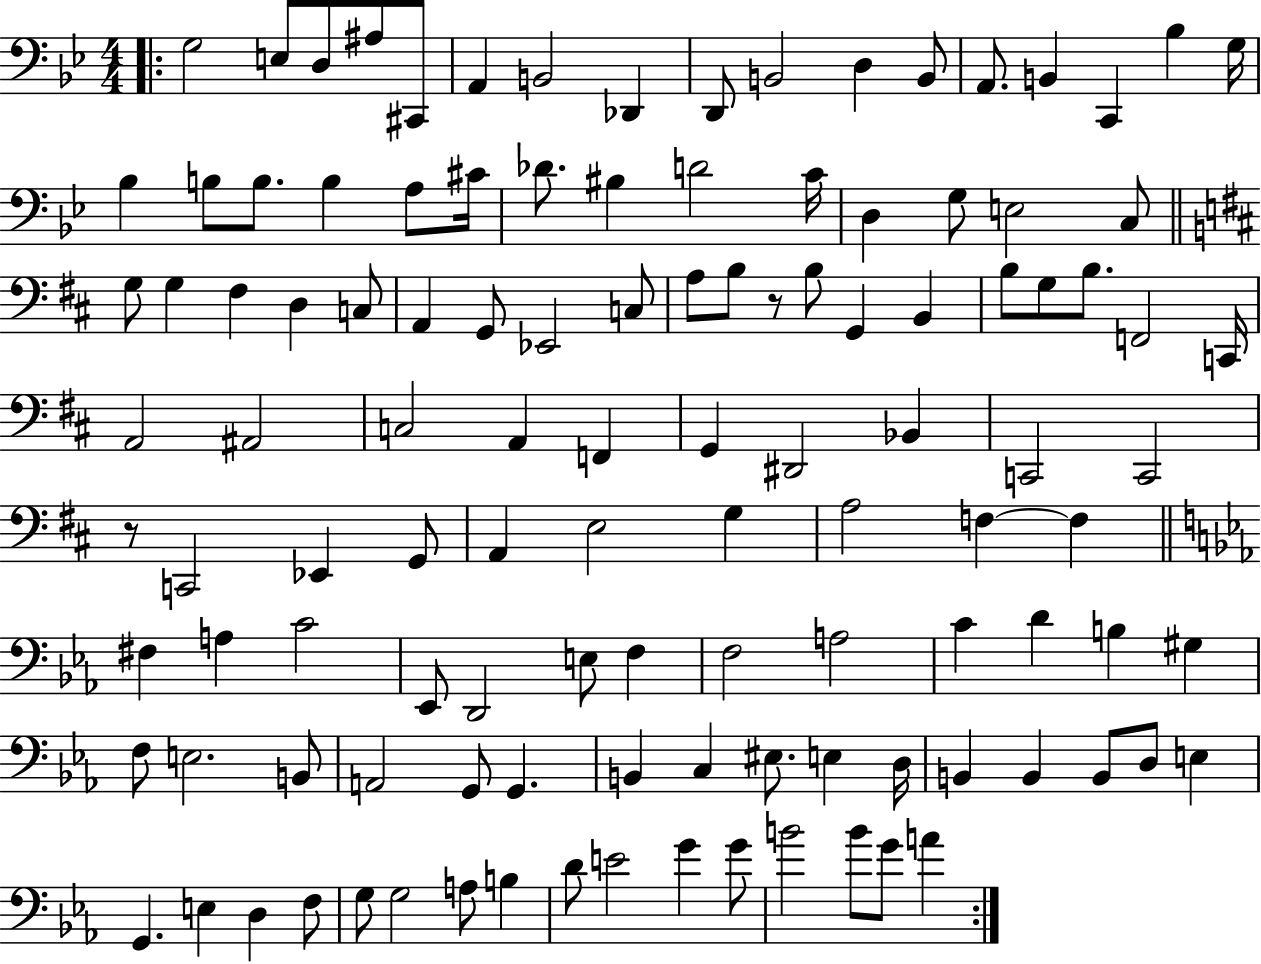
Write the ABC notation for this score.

X:1
T:
M:4/4
L:1/8
K:Bb clef=bass
|: G,4 =E, D, ^A, ^C,, | A,,2 =B,,4 _D,,2 | D,, =B,,4 D,2 =B,, | A,,3/2 =B,,2 C,,2 _B,2 G,/2 |
B,2 =B, =B,3/2 =B,2 A, ^C/2 | _D3/2 ^B,2 =D4 C/2 | D,2 G, =E,4 C, ||
K:Bm clef=bass
G, G,2 F,2 D,2 =C, | A,,2 G,, _E,,4 =C, | A, B, z B, G,,2 B,,2 | B, G, B,3/2 =F,,4 =C,,/2 |
A,,4 ^A,,4 | =C,4 A,,2 =F,,2 | G,,2 ^D,,4 _B,,2 | =C,,4 =C,,4 |
z =C,,4 _E,,2 G,, | A,,2 E,4 G,2 | A,4 =F,2- =F,2 ||
K:Eb clef=bass
^F,2 =A,2 C4 | E,, D,,4 =E, F,2 | F,4 =A,4 | C2 D2 =B,2 ^G,2 |
F, =E,6 =B,, | =A,,4 G,, G,,3 | =B,,2 C,2 ^E,3/2 =E,2 D,/2 | =B,,2 =B,,2 =B,, D, =E,2 |
G,,3 =E,2 D,2 F, | G, G,4 =A, =B,2 | D =E4 G2 G | =B4 =B G =A2 :|